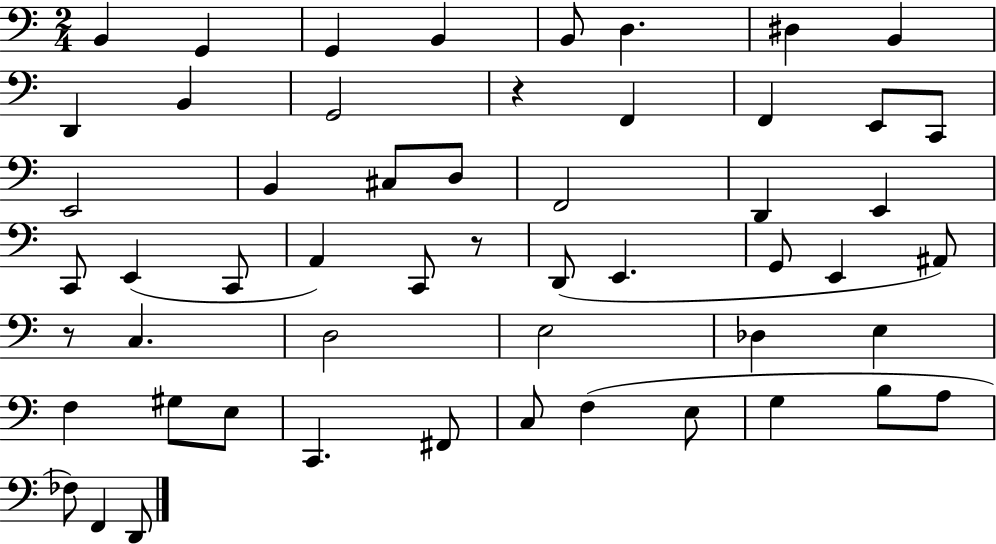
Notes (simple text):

B2/q G2/q G2/q B2/q B2/e D3/q. D#3/q B2/q D2/q B2/q G2/h R/q F2/q F2/q E2/e C2/e E2/h B2/q C#3/e D3/e F2/h D2/q E2/q C2/e E2/q C2/e A2/q C2/e R/e D2/e E2/q. G2/e E2/q A#2/e R/e C3/q. D3/h E3/h Db3/q E3/q F3/q G#3/e E3/e C2/q. F#2/e C3/e F3/q E3/e G3/q B3/e A3/e Fb3/e F2/q D2/e